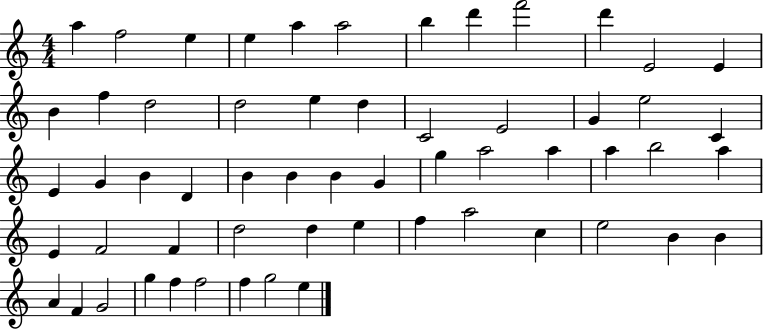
A5/q F5/h E5/q E5/q A5/q A5/h B5/q D6/q F6/h D6/q E4/h E4/q B4/q F5/q D5/h D5/h E5/q D5/q C4/h E4/h G4/q E5/h C4/q E4/q G4/q B4/q D4/q B4/q B4/q B4/q G4/q G5/q A5/h A5/q A5/q B5/h A5/q E4/q F4/h F4/q D5/h D5/q E5/q F5/q A5/h C5/q E5/h B4/q B4/q A4/q F4/q G4/h G5/q F5/q F5/h F5/q G5/h E5/q